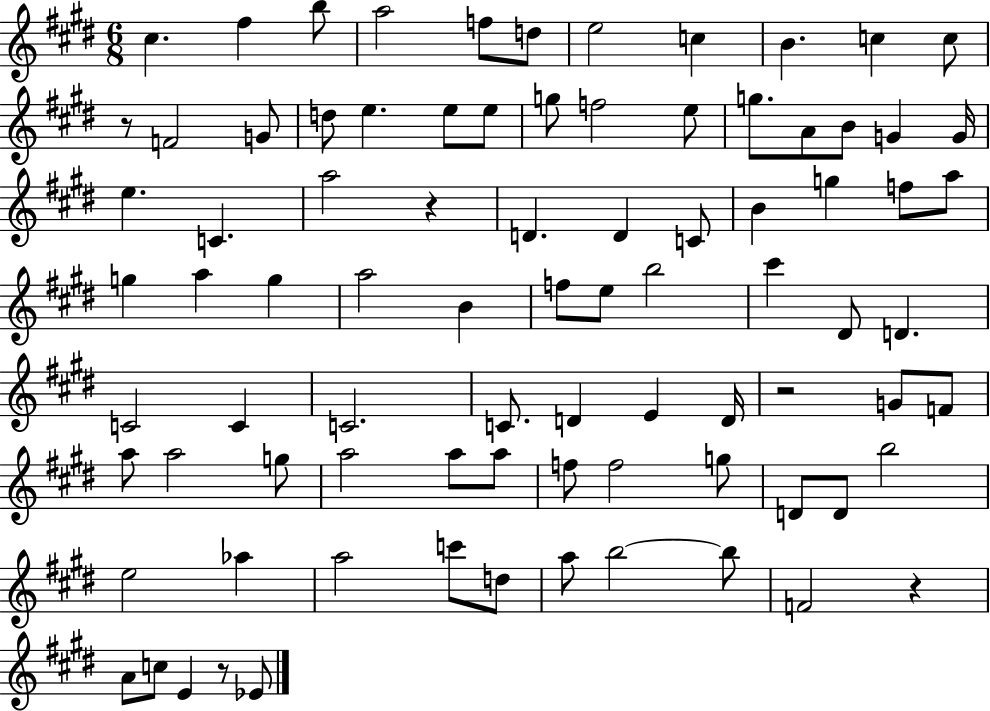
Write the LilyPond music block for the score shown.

{
  \clef treble
  \numericTimeSignature
  \time 6/8
  \key e \major
  cis''4. fis''4 b''8 | a''2 f''8 d''8 | e''2 c''4 | b'4. c''4 c''8 | \break r8 f'2 g'8 | d''8 e''4. e''8 e''8 | g''8 f''2 e''8 | g''8. a'8 b'8 g'4 g'16 | \break e''4. c'4. | a''2 r4 | d'4. d'4 c'8 | b'4 g''4 f''8 a''8 | \break g''4 a''4 g''4 | a''2 b'4 | f''8 e''8 b''2 | cis'''4 dis'8 d'4. | \break c'2 c'4 | c'2. | c'8. d'4 e'4 d'16 | r2 g'8 f'8 | \break a''8 a''2 g''8 | a''2 a''8 a''8 | f''8 f''2 g''8 | d'8 d'8 b''2 | \break e''2 aes''4 | a''2 c'''8 d''8 | a''8 b''2~ b''8 | f'2 r4 | \break a'8 c''8 e'4 r8 ees'8 | \bar "|."
}